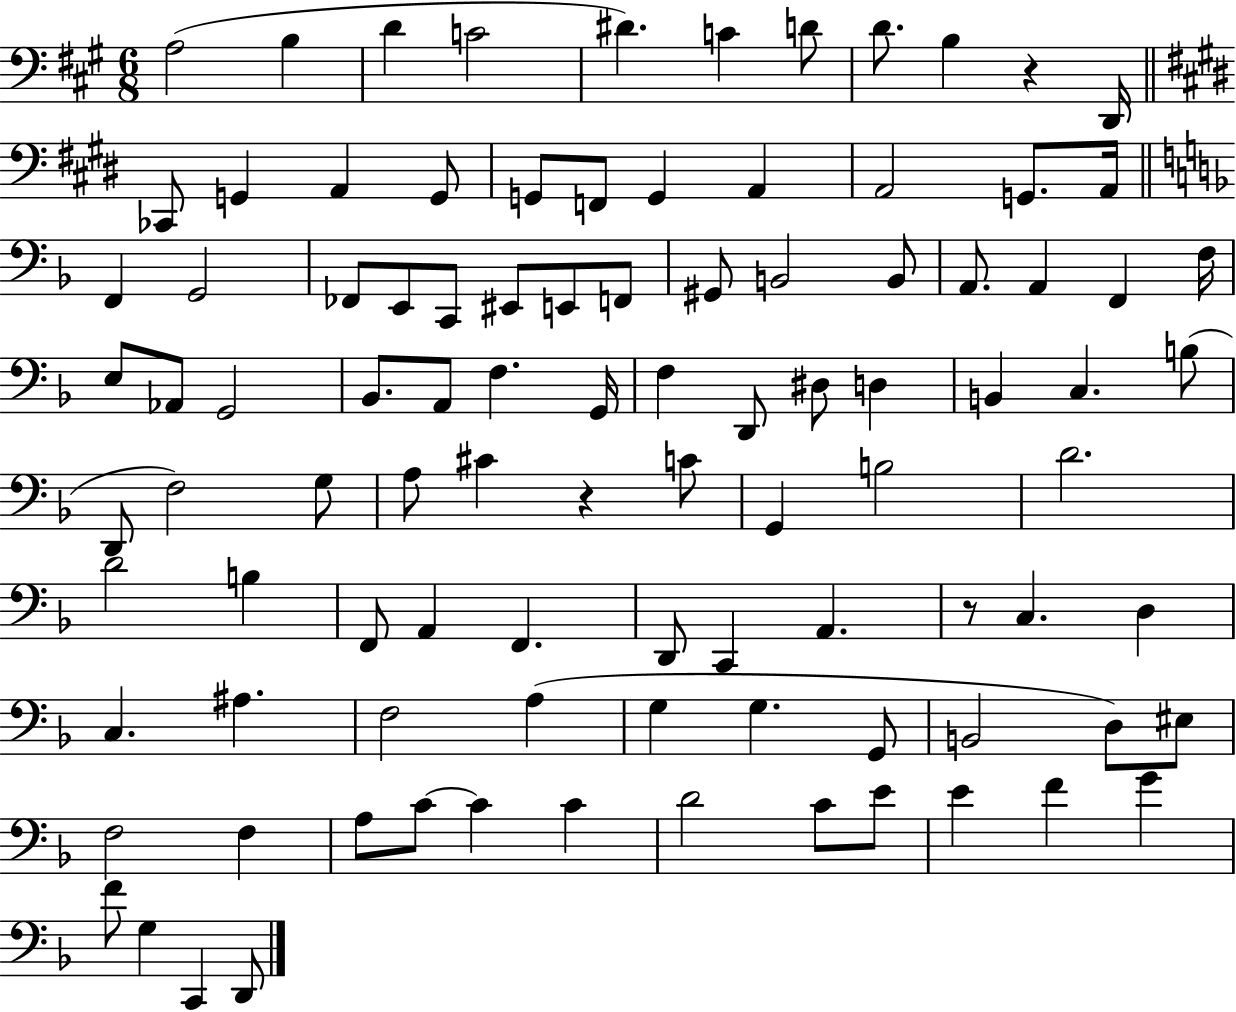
A3/h B3/q D4/q C4/h D#4/q. C4/q D4/e D4/e. B3/q R/q D2/s Cb2/e G2/q A2/q G2/e G2/e F2/e G2/q A2/q A2/h G2/e. A2/s F2/q G2/h Fb2/e E2/e C2/e E#2/e E2/e F2/e G#2/e B2/h B2/e A2/e. A2/q F2/q F3/s E3/e Ab2/e G2/h Bb2/e. A2/e F3/q. G2/s F3/q D2/e D#3/e D3/q B2/q C3/q. B3/e D2/e F3/h G3/e A3/e C#4/q R/q C4/e G2/q B3/h D4/h. D4/h B3/q F2/e A2/q F2/q. D2/e C2/q A2/q. R/e C3/q. D3/q C3/q. A#3/q. F3/h A3/q G3/q G3/q. G2/e B2/h D3/e E#3/e F3/h F3/q A3/e C4/e C4/q C4/q D4/h C4/e E4/e E4/q F4/q G4/q F4/e G3/q C2/q D2/e